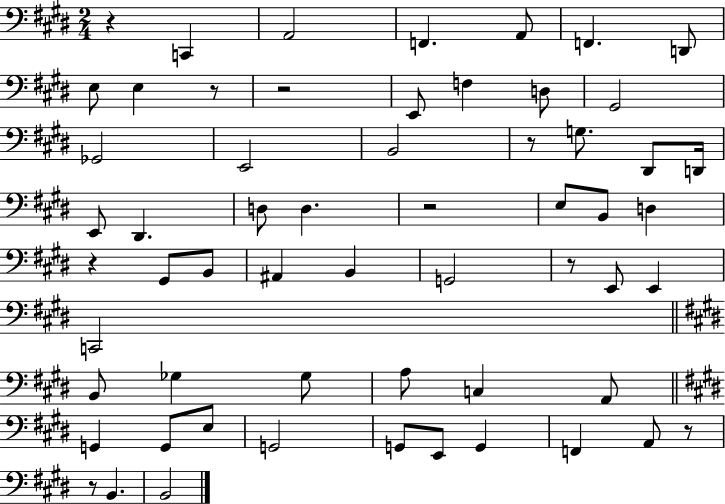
R/q C2/q A2/h F2/q. A2/e F2/q. D2/e E3/e E3/q R/e R/h E2/e F3/q D3/e G#2/h Gb2/h E2/h B2/h R/e G3/e. D#2/e D2/s E2/e D#2/q. D3/e D3/q. R/h E3/e B2/e D3/q R/q G#2/e B2/e A#2/q B2/q G2/h R/e E2/e E2/q C2/h B2/e Gb3/q Gb3/e A3/e C3/q A2/e G2/q G2/e E3/e G2/h G2/e E2/e G2/q F2/q A2/e R/e R/e B2/q. B2/h